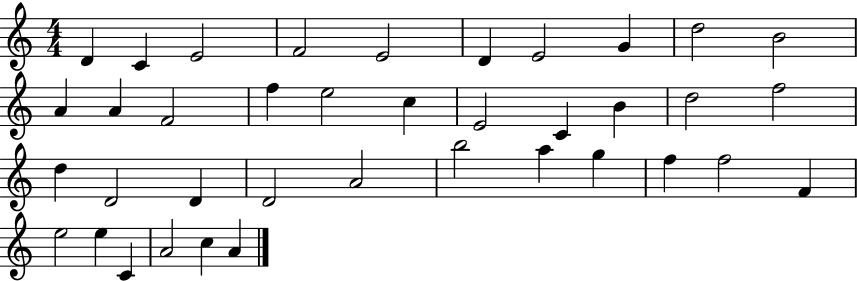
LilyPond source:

{
  \clef treble
  \numericTimeSignature
  \time 4/4
  \key c \major
  d'4 c'4 e'2 | f'2 e'2 | d'4 e'2 g'4 | d''2 b'2 | \break a'4 a'4 f'2 | f''4 e''2 c''4 | e'2 c'4 b'4 | d''2 f''2 | \break d''4 d'2 d'4 | d'2 a'2 | b''2 a''4 g''4 | f''4 f''2 f'4 | \break e''2 e''4 c'4 | a'2 c''4 a'4 | \bar "|."
}